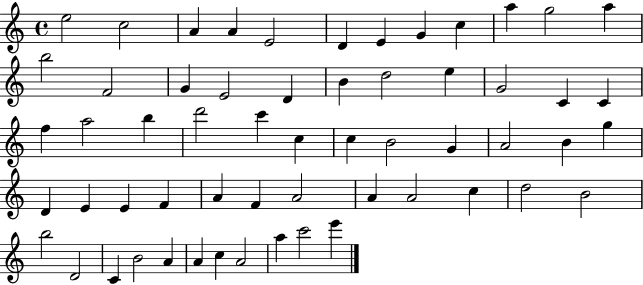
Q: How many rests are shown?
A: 0